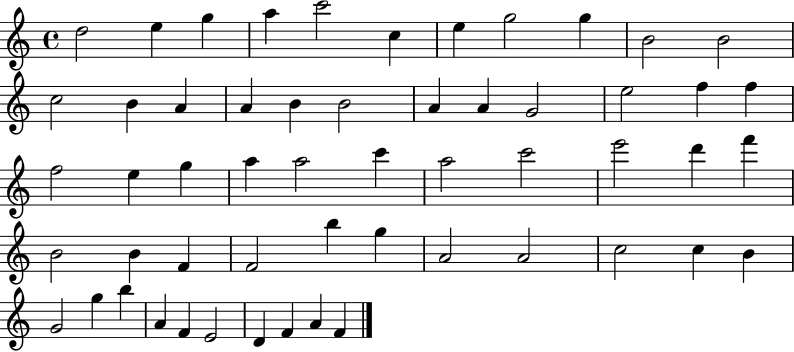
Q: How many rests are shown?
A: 0